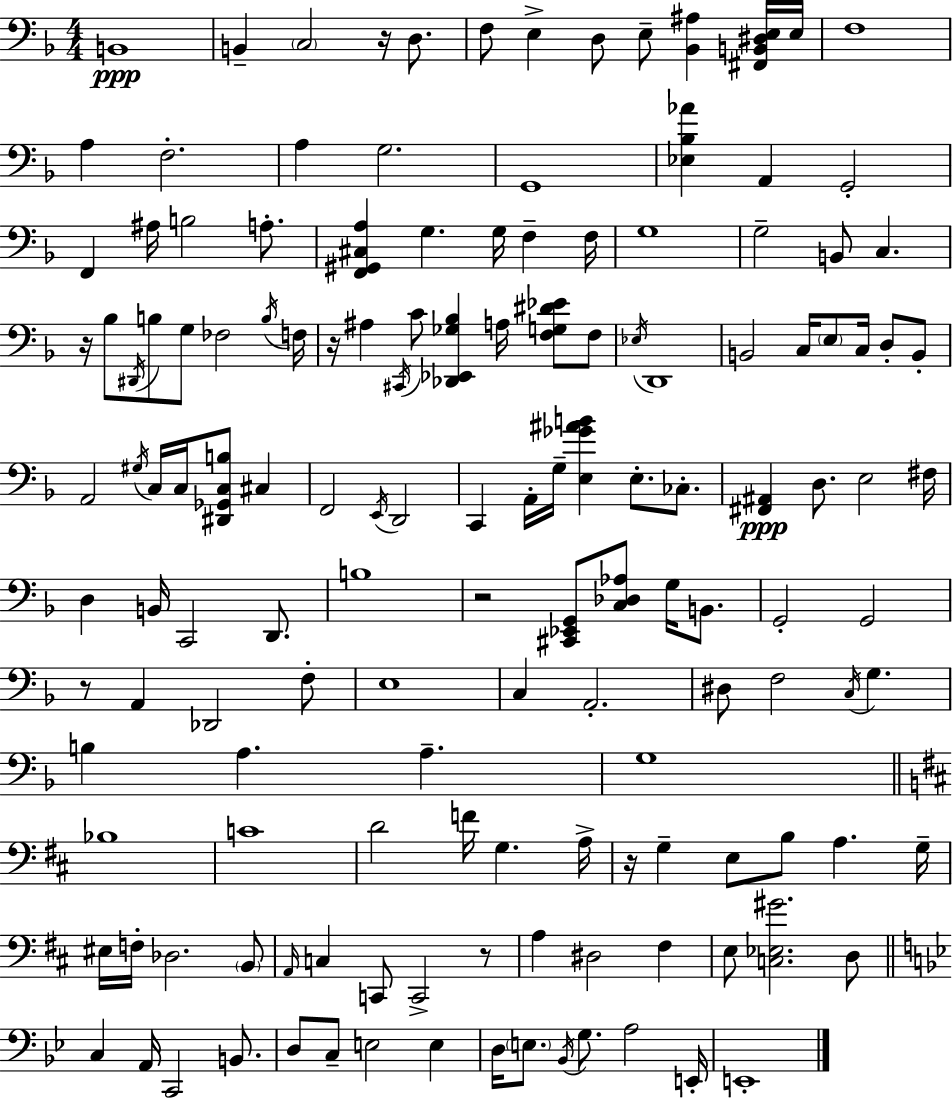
B2/w B2/q C3/h R/s D3/e. F3/e E3/q D3/e E3/e [Bb2,A#3]/q [F#2,B2,D#3,E3]/s E3/s F3/w A3/q F3/h. A3/q G3/h. G2/w [Eb3,Bb3,Ab4]/q A2/q G2/h F2/q A#3/s B3/h A3/e. [F2,G#2,C#3,A3]/q G3/q. G3/s F3/q F3/s G3/w G3/h B2/e C3/q. R/s Bb3/e {D#2/s} B3/e G3/e Fb3/h {B3/s} F3/s R/s A#3/q {C#2/s} C4/e [Db2,Eb2,Gb3,Bb3]/q A3/s [F3,G3,D#4,Eb4]/e F3/e {Eb3/s} D2/w B2/h C3/s E3/e C3/s D3/e B2/e A2/h {G#3/s} C3/s C3/s [D#2,Gb2,C3,B3]/e C#3/q F2/h {E2/s} D2/h C2/q A2/s G3/s [E3,Gb4,A#4,B4]/q E3/e. Cb3/e. [F#2,A#2]/q D3/e. E3/h F#3/s D3/q B2/s C2/h D2/e. B3/w R/h [C#2,Eb2,G2]/e [C3,Db3,Ab3]/e G3/s B2/e. G2/h G2/h R/e A2/q Db2/h F3/e E3/w C3/q A2/h. D#3/e F3/h {C3/s} G3/q. B3/q A3/q. A3/q. G3/w Bb3/w C4/w D4/h F4/s G3/q. A3/s R/s G3/q E3/e B3/e A3/q. G3/s E#3/s F3/s Db3/h. B2/e {A2/s} C3/q C2/e C2/h R/e A3/q D#3/h F#3/q E3/e [C3,Eb3,G#4]/h. D3/e C3/q A2/s C2/h B2/e. D3/e C3/e E3/h E3/q D3/s E3/e. {Bb2/s} G3/e. A3/h E2/s E2/w